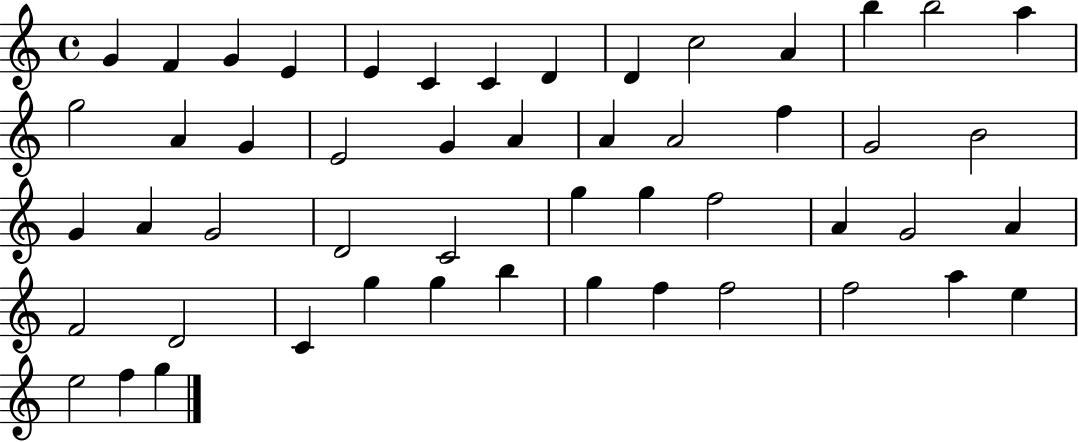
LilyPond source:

{
  \clef treble
  \time 4/4
  \defaultTimeSignature
  \key c \major
  g'4 f'4 g'4 e'4 | e'4 c'4 c'4 d'4 | d'4 c''2 a'4 | b''4 b''2 a''4 | \break g''2 a'4 g'4 | e'2 g'4 a'4 | a'4 a'2 f''4 | g'2 b'2 | \break g'4 a'4 g'2 | d'2 c'2 | g''4 g''4 f''2 | a'4 g'2 a'4 | \break f'2 d'2 | c'4 g''4 g''4 b''4 | g''4 f''4 f''2 | f''2 a''4 e''4 | \break e''2 f''4 g''4 | \bar "|."
}